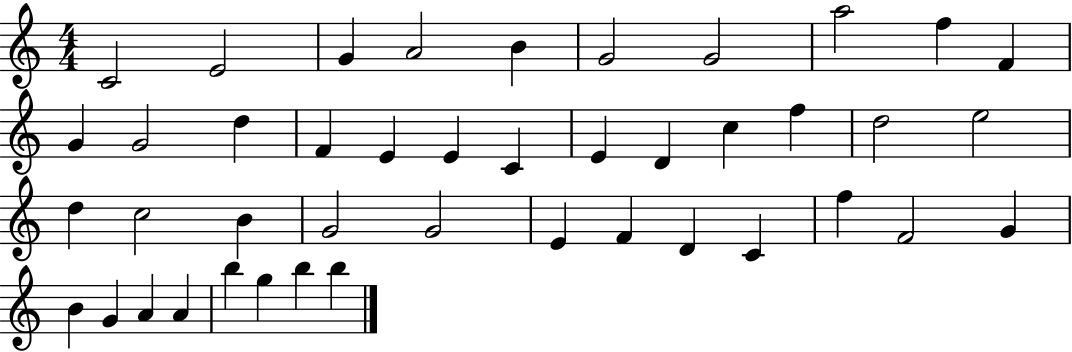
C4/h E4/h G4/q A4/h B4/q G4/h G4/h A5/h F5/q F4/q G4/q G4/h D5/q F4/q E4/q E4/q C4/q E4/q D4/q C5/q F5/q D5/h E5/h D5/q C5/h B4/q G4/h G4/h E4/q F4/q D4/q C4/q F5/q F4/h G4/q B4/q G4/q A4/q A4/q B5/q G5/q B5/q B5/q